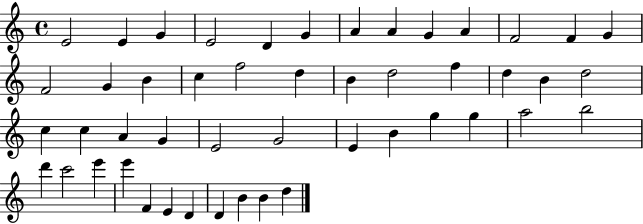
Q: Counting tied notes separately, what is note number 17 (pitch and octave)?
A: C5